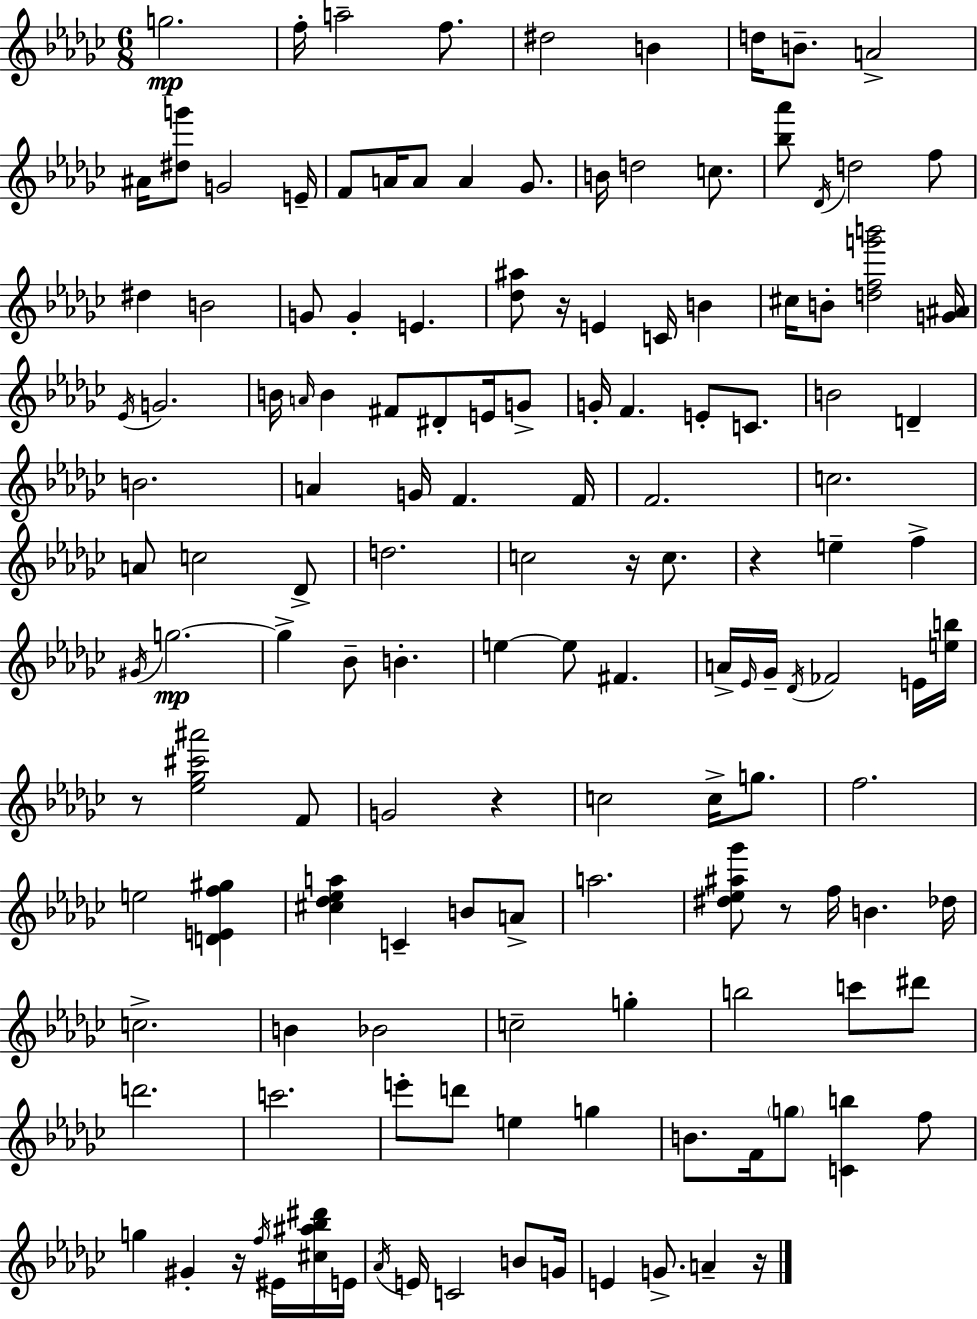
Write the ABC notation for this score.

X:1
T:
M:6/8
L:1/8
K:Ebm
!mp!=g6 | .f/2 !tenuto!=a4 f3/2 | ^d4 =B2 | =d/2 !tenuto!=B3/2 !accent!=A4 |
^A/2 [^d=g'] =G4 !tenuto!=E/2 | F =A/2 =A =A2 G3/2 | =B/2 =d4 =c3/2 | [ba'] {/D/2} =d4 f |
^d2 =B4 | =G .=G2 =E3 | [d^a] z/2 =E2 =C/2 =B2 | ^c/2 .=B [=df=g'=b']4 [=G^A]/2 |
{/E/2} =G6 | =B/2 {=A/2} =B2 ^F .^D =E/2 !accent!=G | .=G/2 F3 .=E =C3/2 | =B4 !tenuto!=D2 |
=B6 | =A2 =G/2 F3 F/2 | F6 | =c6 |
=A =c4 !accent!D | =d6 | =c4 z/2 =c3/2 | z2 !tenuto!=e2 !accent!f2 |
{/^G/2} !mp!=g6- | !accent!=g2 !tenuto!B .=B3 | =e2- =e ^F3 | !accent!=A/2 {E/2} !tenuto!G/2 {/D/2} _F4 =E/2 [=e=b]/2 |
z [eg^c'^a']4 F | =G4 z2 | =c4 !accent!=c/2 =g3/2 | f6 |
=e4 [=D=Ef^g]2 | [^cde=a]2 !tenuto!=C2 =B !accent!=A | =a6 | [^de^ag'] z f/2 =B3 _d/2 |
!accent!=c6 | =B2 _B4 | !tenuto!=c4 .=g2 | =b4 =c' ^d' |
=d'6 | =c'6 | .=e' =d' =e2 =g2 | =B3/2 F/2 =g [=C=b]2 f |
=g2 .^G2 z/2 {/f/2} ^E/2 [^c^ab^d']/2 =E/2 | {/A/2} =E/2 =C4 =B =G/2 | =E2 !accent!=G3/2 !tenuto!=A2 z/2 |]